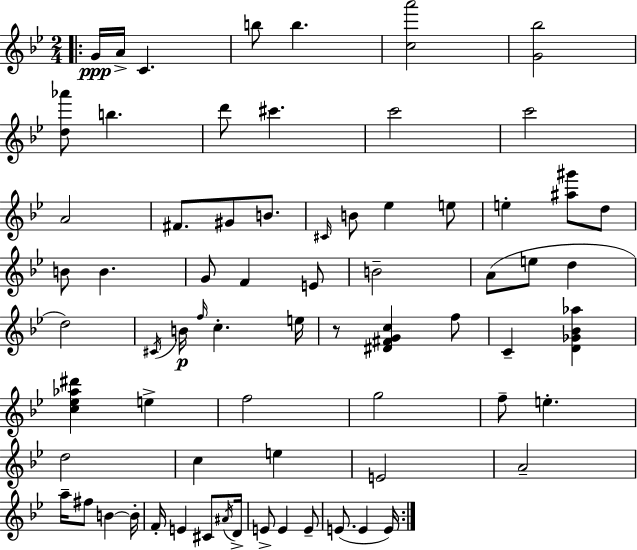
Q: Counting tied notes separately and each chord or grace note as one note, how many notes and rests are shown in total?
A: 70